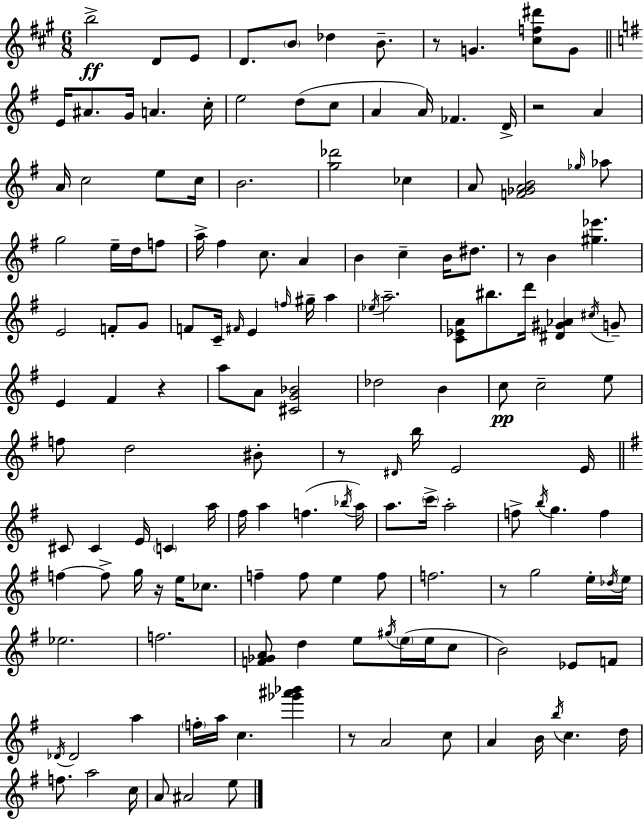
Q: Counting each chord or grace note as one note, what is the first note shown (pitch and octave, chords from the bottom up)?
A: B5